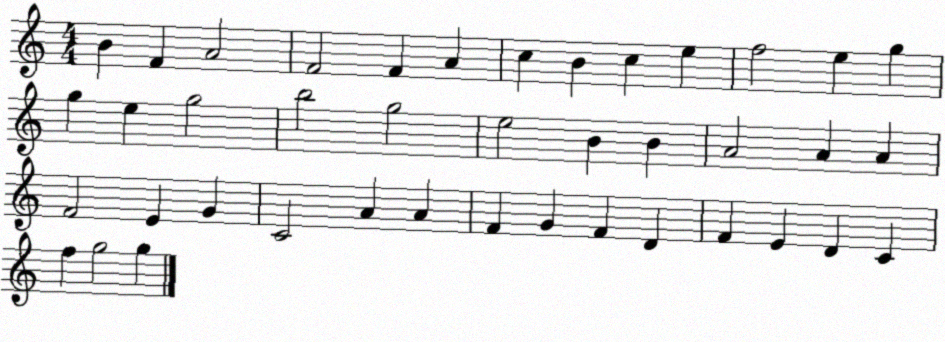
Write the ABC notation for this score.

X:1
T:
M:4/4
L:1/8
K:C
B2 F2 A4 | F4 F2 A2 | c2 B2 c2 e2 | f4 e2 g2 |
g2 e2 g4 | b4 g4 | e4 B2 B2 | A4 A2 A2 |
F4 E2 G2 | C4 A2 A2 | F2 G2 F2 D2 | F2 E2 D2 C2 |
f2 g4 g2 |]